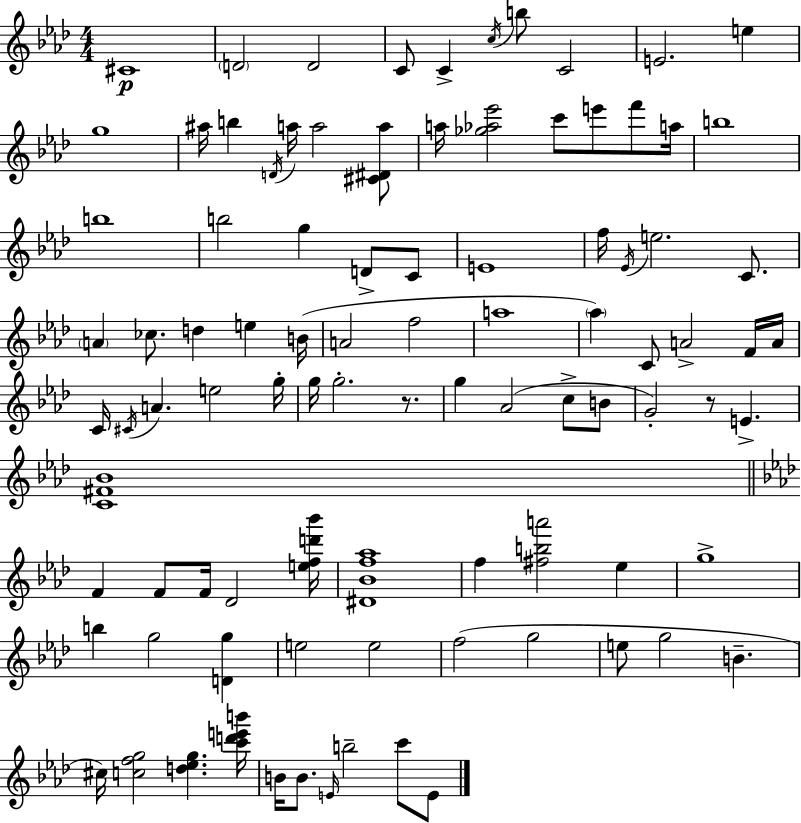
{
  \clef treble
  \numericTimeSignature
  \time 4/4
  \key f \minor
  cis'1\p | \parenthesize d'2 d'2 | c'8 c'4-> \acciaccatura { c''16 } b''8 c'2 | e'2. e''4 | \break g''1 | ais''16 b''4 \acciaccatura { d'16 } a''16 a''2 <cis' dis' a''>8 | a''16 <ges'' aes'' ees'''>2 c'''8 e'''8 f'''8 a''16 | b''1 | \break b''1 | b''2 g''4 d'8-> c'8 | e'1 | f''16 \acciaccatura { ees'16 } e''2. c'8. | \break \parenthesize a'4 ces''8. d''4 e''4 b'16( | a'2 f''2 | a''1 | \parenthesize aes''4) c'8 a'2-> f'16 a'16 | \break c'16 \acciaccatura { cis'16 } a'4. e''2 g''16-. | g''16 g''2.-. r8. | g''4 aes'2( c''8-> b'8 | g'2-.) r8 e'4.-> | \break <c' fis' bes'>1 | \bar "||" \break \key aes \major f'4 f'8 f'16 des'2 <e'' f'' d''' bes'''>16 | <dis' bes' f'' aes''>1 | f''4 <fis'' b'' a'''>2 ees''4 | g''1-> | \break b''4 g''2 <d' g''>4 | e''2 e''2 | f''2( g''2 | e''8 g''2 b'4.-- | \break cis''16) <c'' f'' g''>2 <d'' ees'' g''>4. <c''' d''' e''' b'''>16 | b'16 b'8. \grace { e'16 } b''2-- c'''8 e'8 | \bar "|."
}